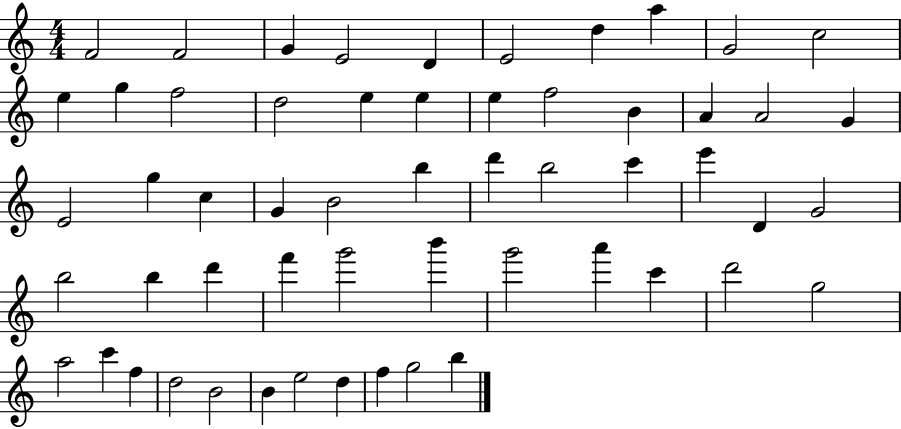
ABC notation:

X:1
T:
M:4/4
L:1/8
K:C
F4 F4 | G2 E4 D2 | E4 d2 a2 | G4 c4 |
e2 g2 f4 | d4 e2 e2 | e2 f4 B2 | A2 A4 G2 |
E4 g2 c2 | G2 B4 b2 | d'2 b4 c'2 | e'2 D2 G4 |
b4 b2 d'2 | f'2 g'4 b'2 | g'4 a'2 c'2 | d'4 g4 |
a4 c'2 f2 | d4 B4 | B2 e4 d2 | f2 g4 b2 |]